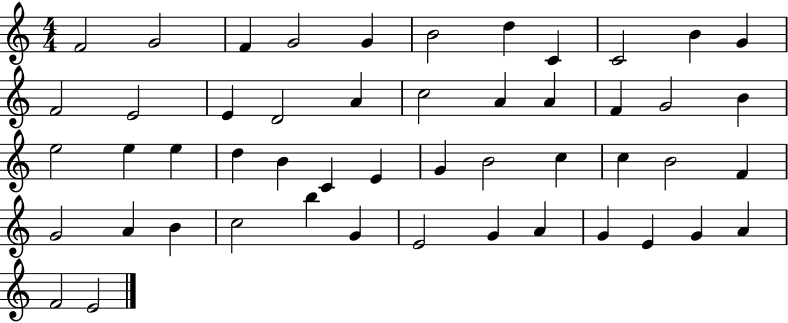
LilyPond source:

{
  \clef treble
  \numericTimeSignature
  \time 4/4
  \key c \major
  f'2 g'2 | f'4 g'2 g'4 | b'2 d''4 c'4 | c'2 b'4 g'4 | \break f'2 e'2 | e'4 d'2 a'4 | c''2 a'4 a'4 | f'4 g'2 b'4 | \break e''2 e''4 e''4 | d''4 b'4 c'4 e'4 | g'4 b'2 c''4 | c''4 b'2 f'4 | \break g'2 a'4 b'4 | c''2 b''4 g'4 | e'2 g'4 a'4 | g'4 e'4 g'4 a'4 | \break f'2 e'2 | \bar "|."
}